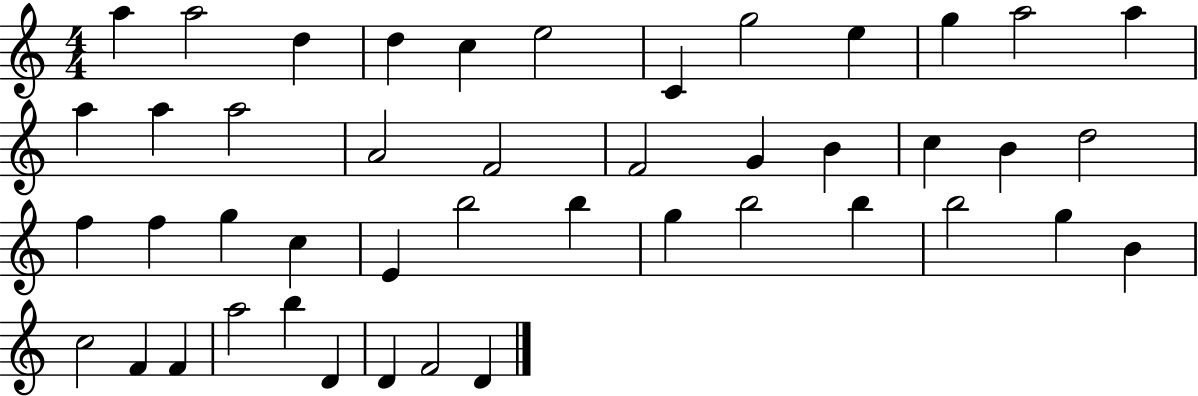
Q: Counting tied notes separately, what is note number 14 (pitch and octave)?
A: A5